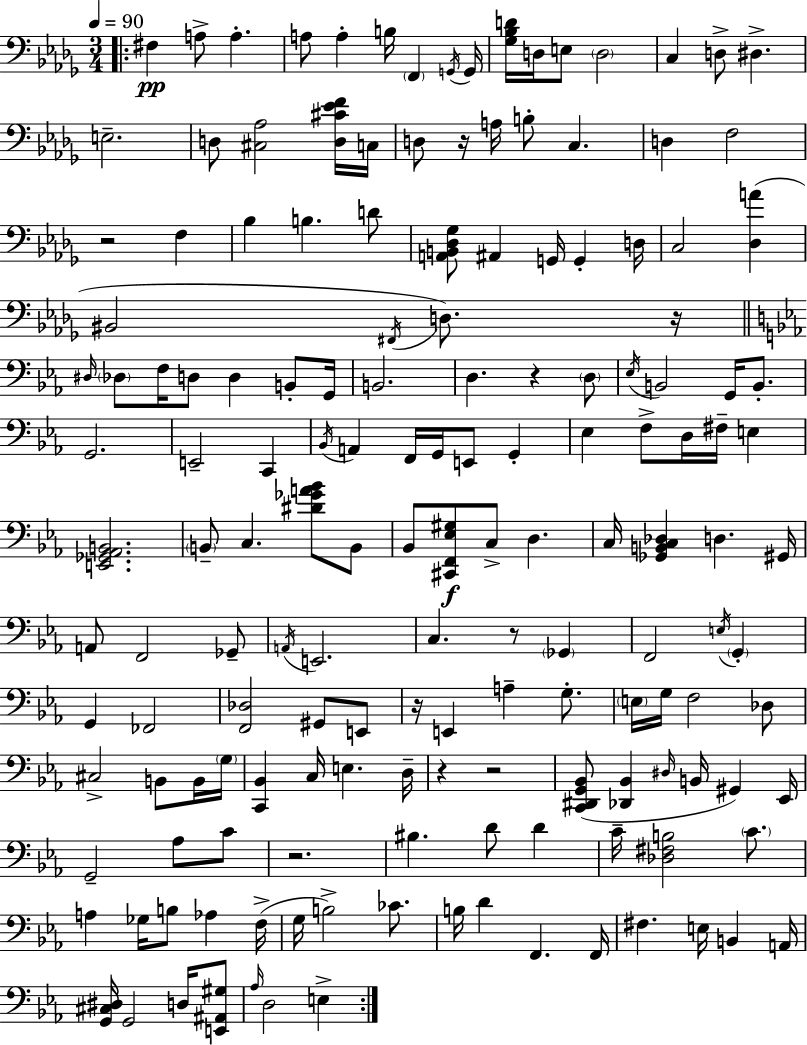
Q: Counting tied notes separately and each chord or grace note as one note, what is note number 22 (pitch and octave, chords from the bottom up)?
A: D3